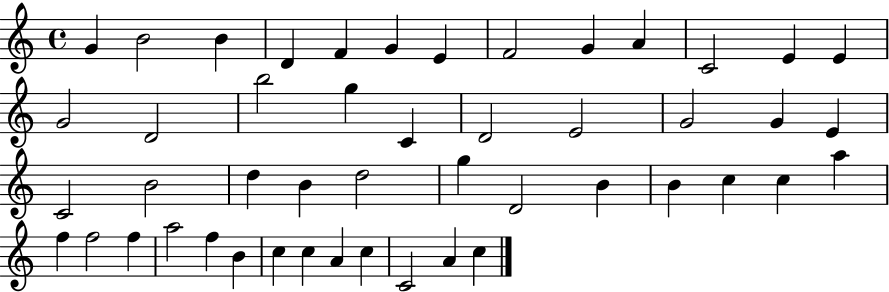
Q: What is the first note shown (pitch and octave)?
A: G4